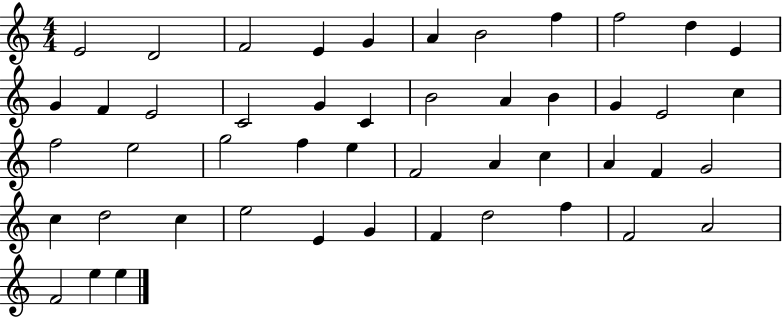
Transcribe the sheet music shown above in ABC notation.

X:1
T:
M:4/4
L:1/8
K:C
E4 D4 | F4 E2 G2 | A2 B4 f2 | f4 d2 E2 |
G2 F2 E4 | C4 G2 C2 | B4 A2 B2 | G2 E4 c2 |
f4 e4 | g4 f2 e2 | F4 A2 c2 | A2 F2 G4 |
c2 d4 c2 | e4 E2 G2 | F2 d4 f2 | F4 A4 |
F4 e2 e2 |]